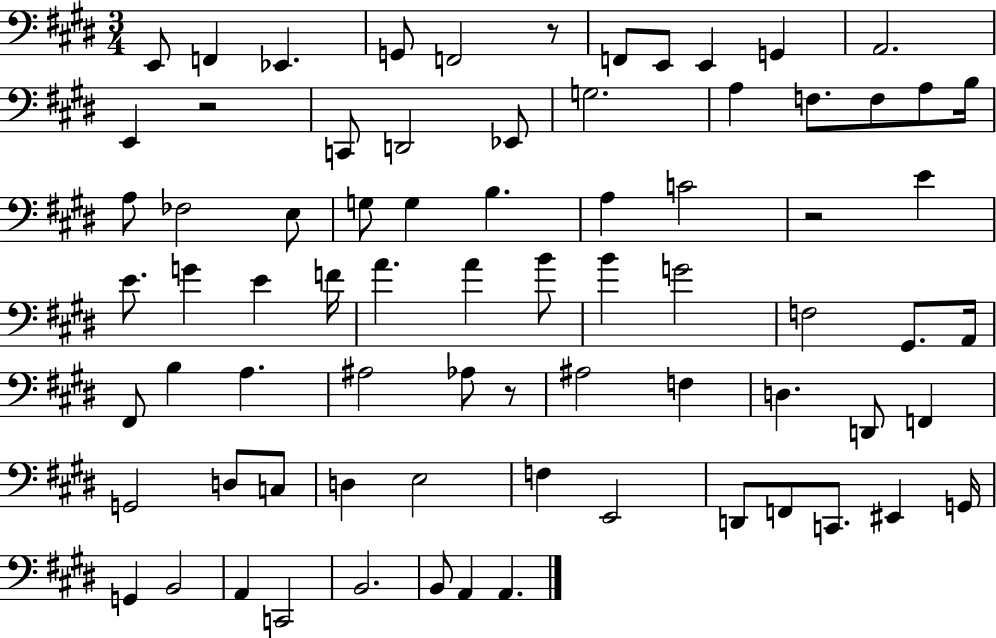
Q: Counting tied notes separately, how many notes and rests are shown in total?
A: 75